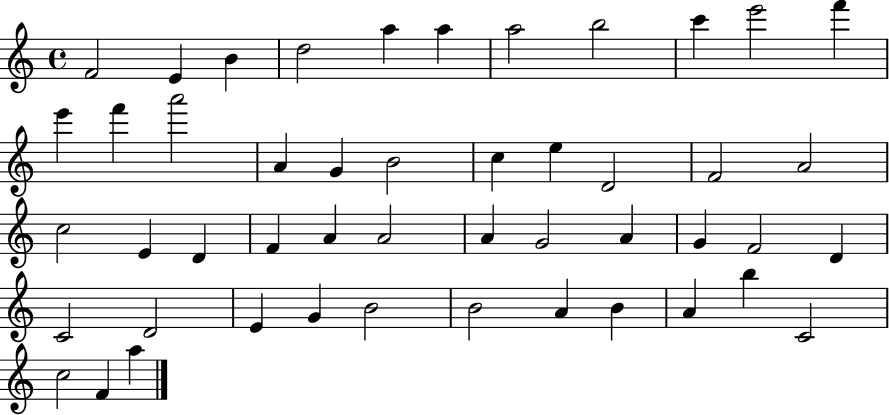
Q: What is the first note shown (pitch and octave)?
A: F4